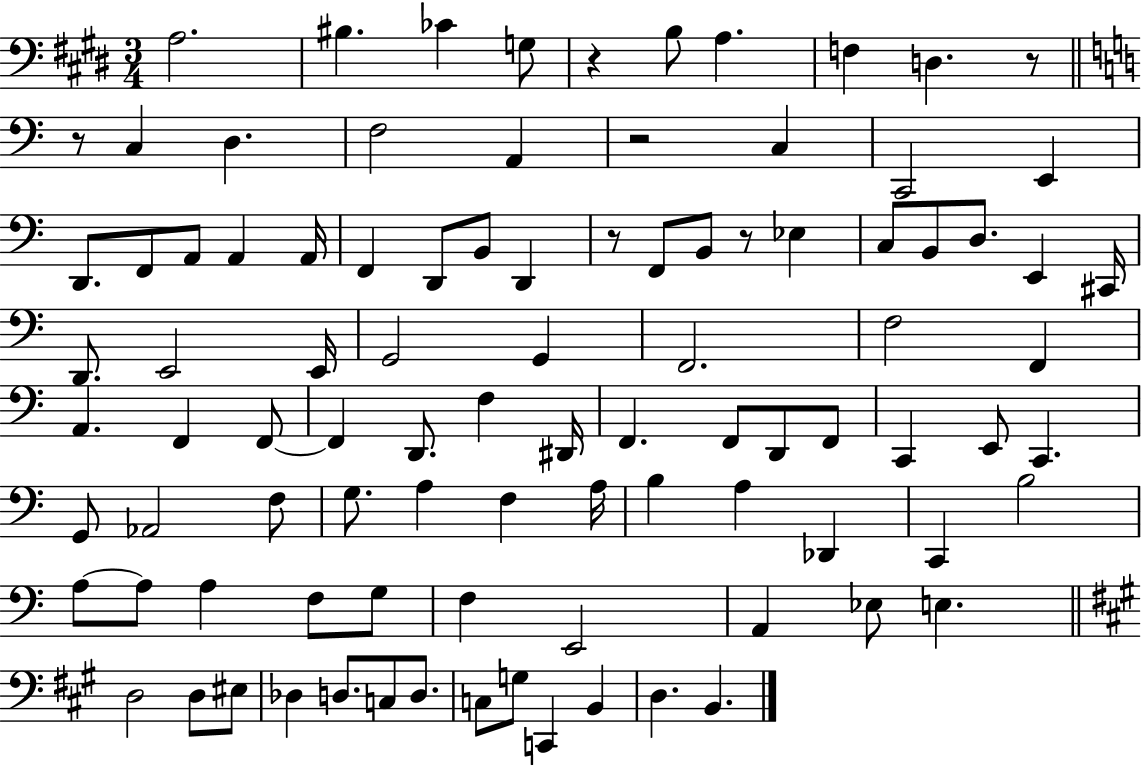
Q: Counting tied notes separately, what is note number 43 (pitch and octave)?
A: F2